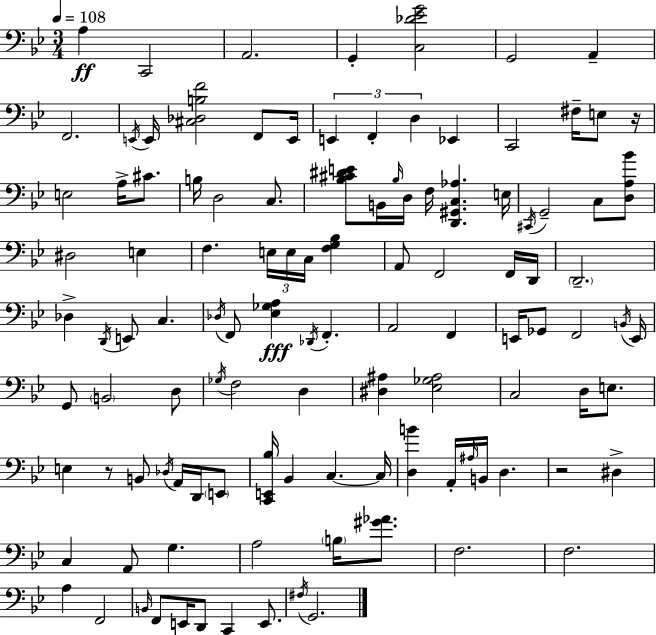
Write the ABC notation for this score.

X:1
T:
M:3/4
L:1/8
Q:1/4=108
K:Gm clef=bass
!ff!A,2 C,,4 | A,,6 | .G,,2 [C,_DEG]4 | G,,4 !tenuto!A,,2 |
F,,6 | {/=E,,/2} =E,,/2 [^C,_D,=B,F]4 F,, =E,,/2 | (3=E,,2 .F,,2 D,2 _E,,2 | C,,4 !tenuto!^F,/2 =E, z/2 |
=E,4 !accent!A,/2 ^C3/2 | =B,/2 D,4 C,3/2 | [B,^C^D=E] =B,,/2 {_B,/2} =D,/2 F,/2 [=D,,^G,,=C,_A,]3 =E,/2 | {/^C,,/2} !tenuto!G,,4 =C, [D,A,B] |
^D,4 =E,2 | F,3 (3=E,/2 =E,/2 C,/2 [F,G,B,]2 | A,, F,,4 F,,/2 D,,/2 | !tenuto!D,,6 |
!accent!_D,2 {/=D,,/2} =E,, C,3 | {/_D,/2} F,, !fff![E,_G,A,]2 {/_D,,/2} .F,,3 | A,,4 F,,2 | =E,,/2 _G,, F,,4 {/=B,,/2} =E,,/2 |
G,, =B,,4 D, | {/_G,/2} F,4 D,2 | [^D,^A,]2 [E,_G,^A,]4 | C,4 D,/2 =E,3/2 |
=E,2 z =B,, {/_D,/2} A,,/2 =D,,/2 =E,, | [C,,=E,,B,]/2 B,,2 C,3- C,/2 | [D,=B]2 .A,,/2 {^A,/2} =B,,/2 D,3 | z4 !accent!^D,2 |
C,2 A,, G,3 | A,4 =B,/2 [^G_A]3/2 | F,6 | F,6 |
A,2 F,,4 | {=B,,/2} F,, =E,,/2 D,, C,,2 =E,,3/2 | {/^F,/2} G,,6 |]